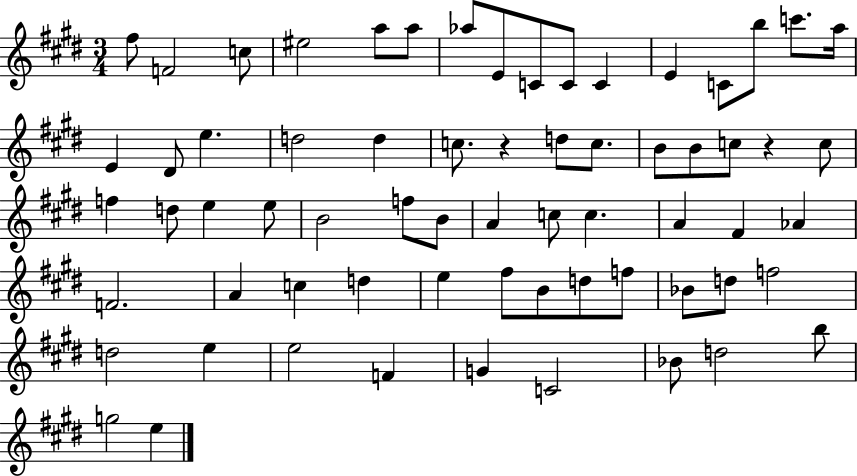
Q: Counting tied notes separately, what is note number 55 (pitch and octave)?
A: E5